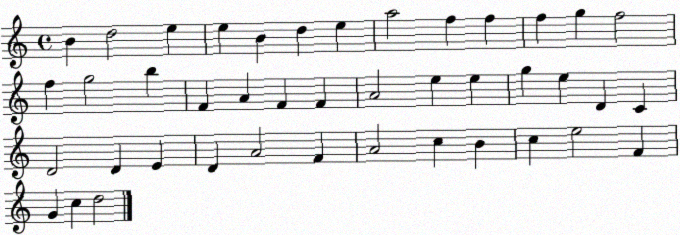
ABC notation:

X:1
T:
M:C
L:1/8
K:C
B2 d4 e2 | e2 B2 d2 e2 | a4 f2 f2 | f2 g2 f4 |
f2 g4 b2 | F2 A2 F2 F2 | A4 e2 e2 | g2 e2 D2 C2 |
D4 D2 E2 | D2 A4 F2 | A4 c2 B2 | c2 e4 F2 |
G2 c2 d4 |]